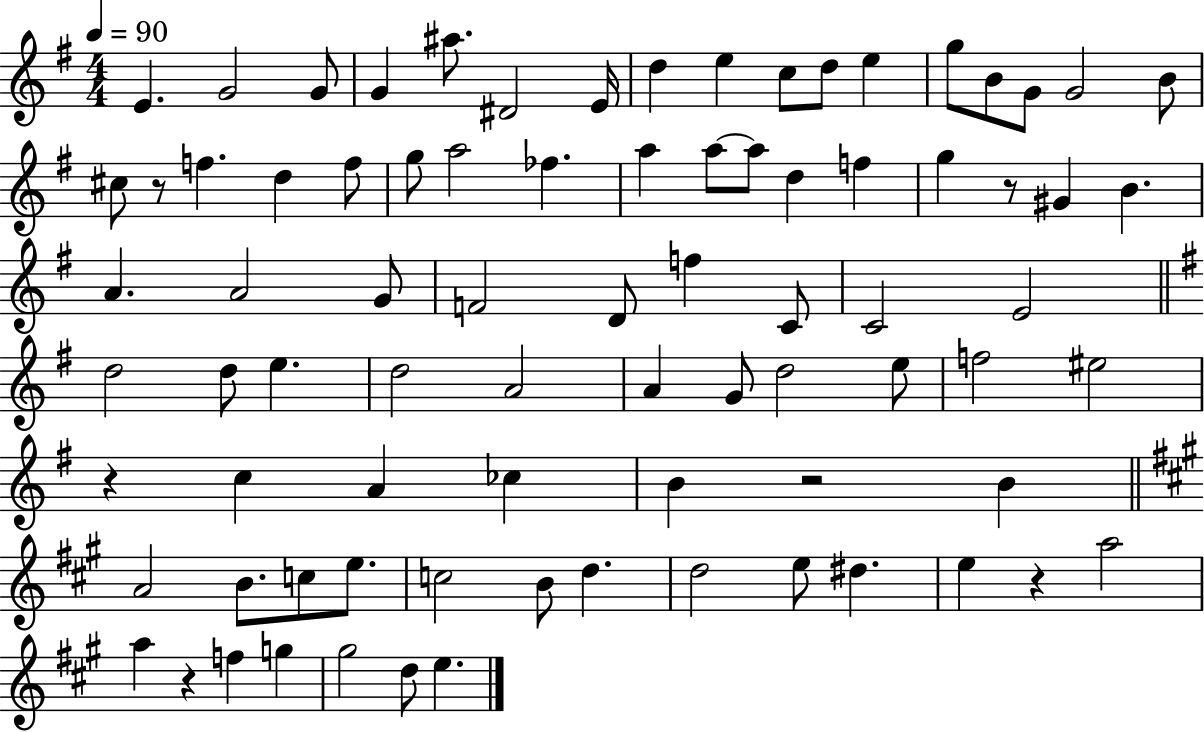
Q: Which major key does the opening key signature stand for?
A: G major